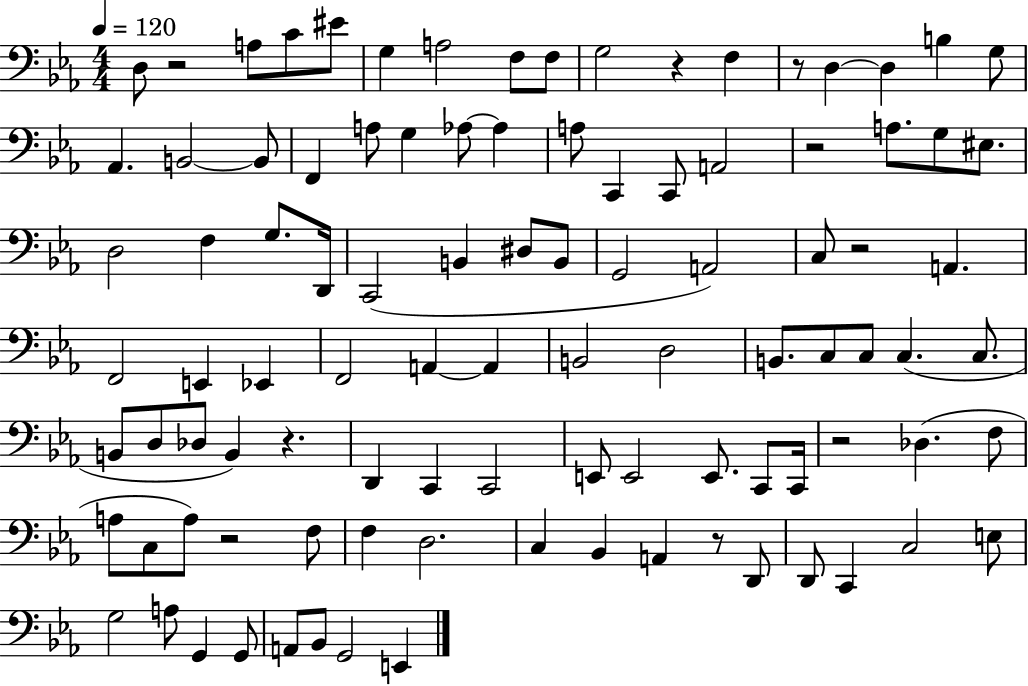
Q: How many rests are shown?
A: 9